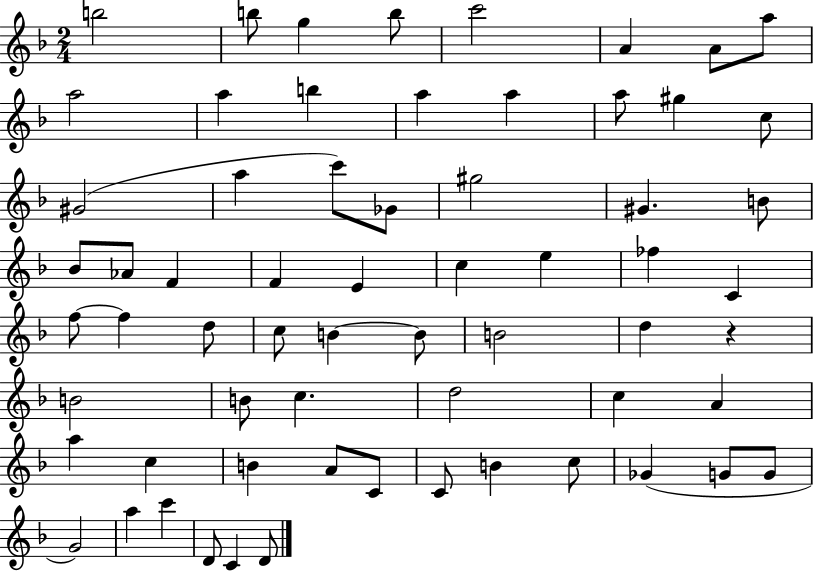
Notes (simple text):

B5/h B5/e G5/q B5/e C6/h A4/q A4/e A5/e A5/h A5/q B5/q A5/q A5/q A5/e G#5/q C5/e G#4/h A5/q C6/e Gb4/e G#5/h G#4/q. B4/e Bb4/e Ab4/e F4/q F4/q E4/q C5/q E5/q Fb5/q C4/q F5/e F5/q D5/e C5/e B4/q B4/e B4/h D5/q R/q B4/h B4/e C5/q. D5/h C5/q A4/q A5/q C5/q B4/q A4/e C4/e C4/e B4/q C5/e Gb4/q G4/e G4/e G4/h A5/q C6/q D4/e C4/q D4/e